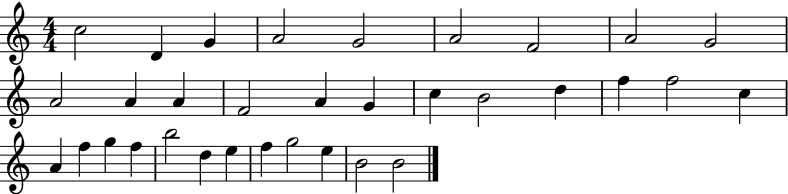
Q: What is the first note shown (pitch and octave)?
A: C5